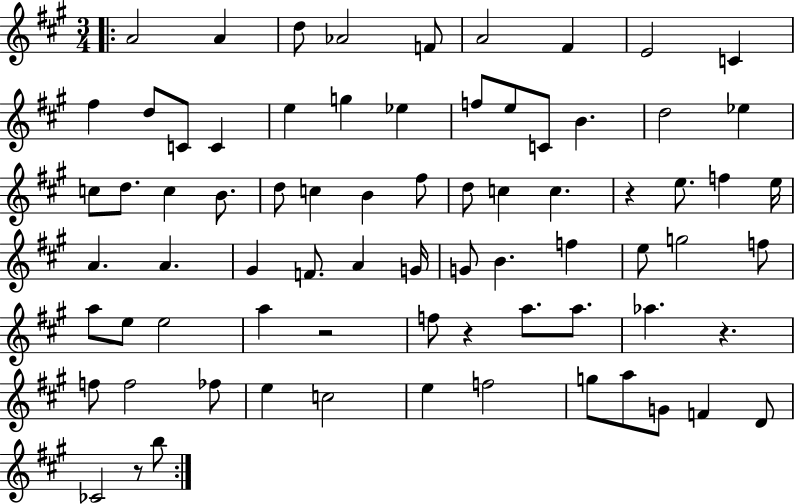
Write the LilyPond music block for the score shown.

{
  \clef treble
  \numericTimeSignature
  \time 3/4
  \key a \major
  \repeat volta 2 { \bar ".|:" a'2 a'4 | d''8 aes'2 f'8 | a'2 fis'4 | e'2 c'4 | \break fis''4 d''8 c'8 c'4 | e''4 g''4 ees''4 | f''8 e''8 c'8 b'4. | d''2 ees''4 | \break c''8 d''8. c''4 b'8. | d''8 c''4 b'4 fis''8 | d''8 c''4 c''4. | r4 e''8. f''4 e''16 | \break a'4. a'4. | gis'4 f'8. a'4 g'16 | g'8 b'4. f''4 | e''8 g''2 f''8 | \break a''8 e''8 e''2 | a''4 r2 | f''8 r4 a''8. a''8. | aes''4. r4. | \break f''8 f''2 fes''8 | e''4 c''2 | e''4 f''2 | g''8 a''8 g'8 f'4 d'8 | \break ces'2 r8 b''8 | }
}